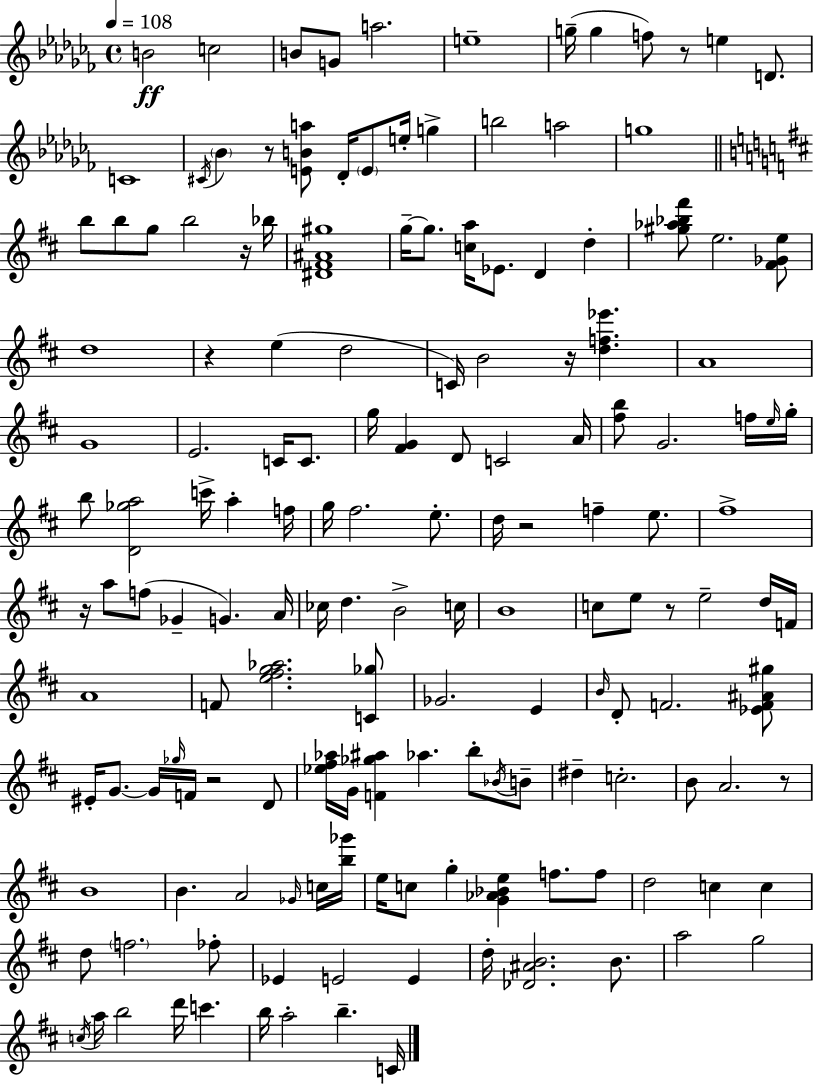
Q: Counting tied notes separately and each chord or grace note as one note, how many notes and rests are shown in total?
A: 157